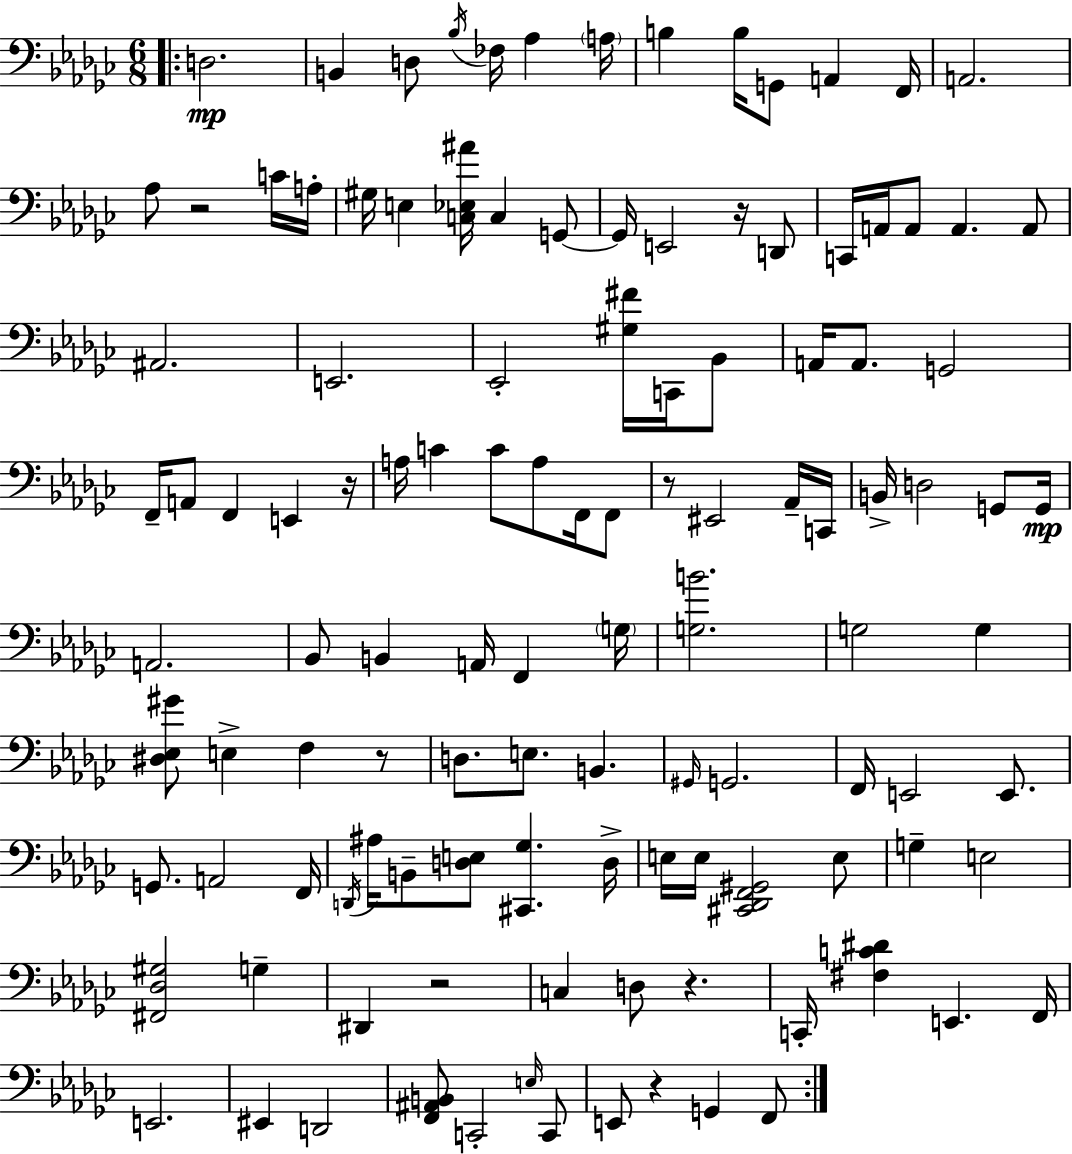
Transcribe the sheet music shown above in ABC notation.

X:1
T:
M:6/8
L:1/8
K:Ebm clef=bass
|: !mp!=D,6 | =B,,2 =D, {/_B,/2} _F,/2 A,2 =A,/2 | =B,2 =B,/2 =G,, =A,,2 F,,/2 | =A,,6 |
A, z4 =C/2 .=A,/2 | ^G,/2 =E,2 [=C,_E,^A]/2 =C,2 =G,,- | =G,,/2 =E,,4 z/2 =D,, | =C,,/2 =A,,/2 =A,, =A,,3 =A,, |
^A,,6 | =E,,6 | .E,,4 [^G,^F]/2 =C,,/2 B,, | =A,,/2 =A,,3/2 =G,,4 |
!tenuto!F,,/2 =A,, F,,2 =E,,2 z/2 | =A,/2 =C2 =C =A, F,,/2 F,, | z ^E,,4 !tenuto!A,,/2 =C,,/2 | !accent!=B,,/2 =D,4 =G,, !mp!=G,,/2 |
=A,,6 | B,, =B,,2 =A,,/2 F,,2 =G,/2 | [=G,=B]6 | =G,4 =G,2 |
[^D,E,^G] !accent!=E,2 F,2 z | =D,3/2 =E,3/2 =B,,3 | {^G,,/2} =G,,6 | F,,/2 =E,,4 =E,,3/2 |
=G,,3/2 =A,,4 F,,/2 | {/=D,,/2} ^A,/2 !tenuto!=B,, [=D,=E,] [^C,,G,]3 !accent!=D,/2 | =E,/2 =E,/2 [^C,,D,,F,,^G,,]4 =E, | !tenuto!=G,2 =E,4 |
[^F,,D,^G,]4 !tenuto!=G,2 | ^D,,2 z4 | =C,2 =D, z3 | .=C,,/2 [^F,=C^D]2 =E,,3 =F,,/2 |
=E,,6 | ^E,,2 =D,,4 | [F,,^A,,=B,,] .=C,,4 {=E,/2} =C,, | =E,, z2 =G,,2 F,, :|